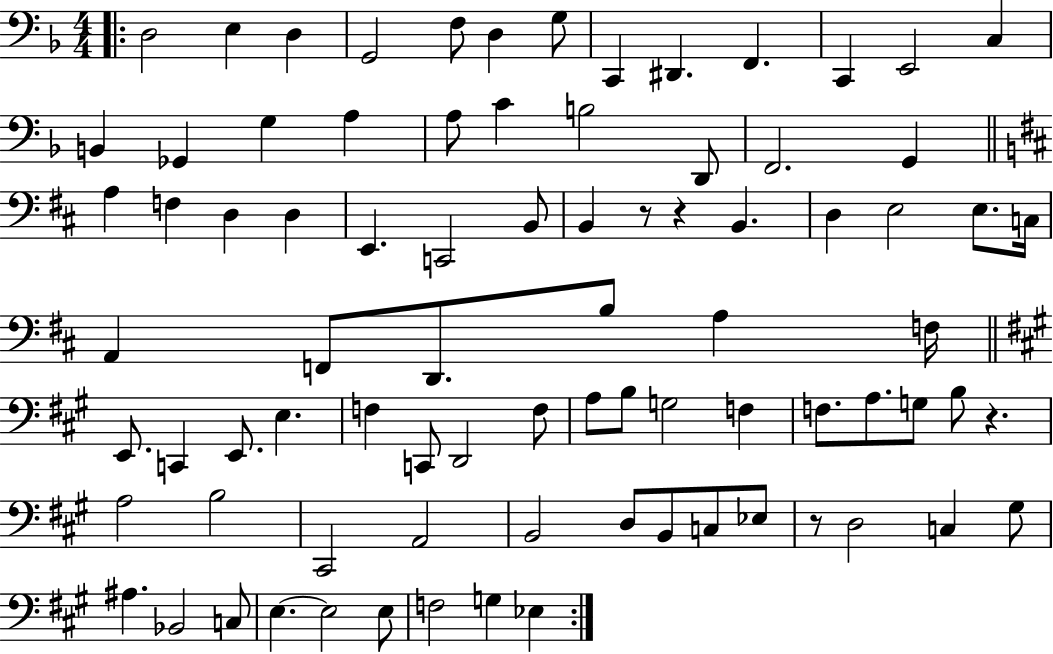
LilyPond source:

{
  \clef bass
  \numericTimeSignature
  \time 4/4
  \key f \major
  \repeat volta 2 { \bar ".|:" d2 e4 d4 | g,2 f8 d4 g8 | c,4 dis,4. f,4. | c,4 e,2 c4 | \break b,4 ges,4 g4 a4 | a8 c'4 b2 d,8 | f,2. g,4 | \bar "||" \break \key d \major a4 f4 d4 d4 | e,4. c,2 b,8 | b,4 r8 r4 b,4. | d4 e2 e8. c16 | \break a,4 f,8 d,8. b8 a4 f16 | \bar "||" \break \key a \major e,8. c,4 e,8. e4. | f4 c,8 d,2 f8 | a8 b8 g2 f4 | f8. a8. g8 b8 r4. | \break a2 b2 | cis,2 a,2 | b,2 d8 b,8 c8 ees8 | r8 d2 c4 gis8 | \break ais4. bes,2 c8 | e4.~ e2 e8 | f2 g4 ees4 | }
}